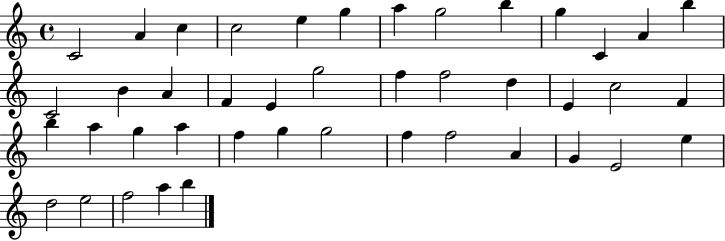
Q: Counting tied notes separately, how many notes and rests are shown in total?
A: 43